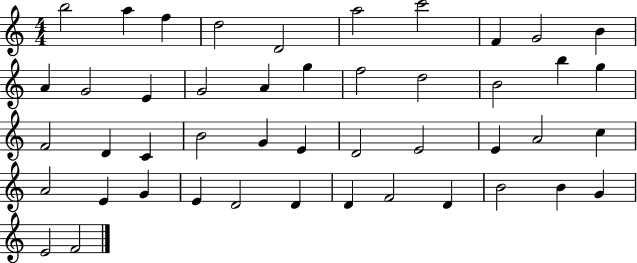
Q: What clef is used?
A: treble